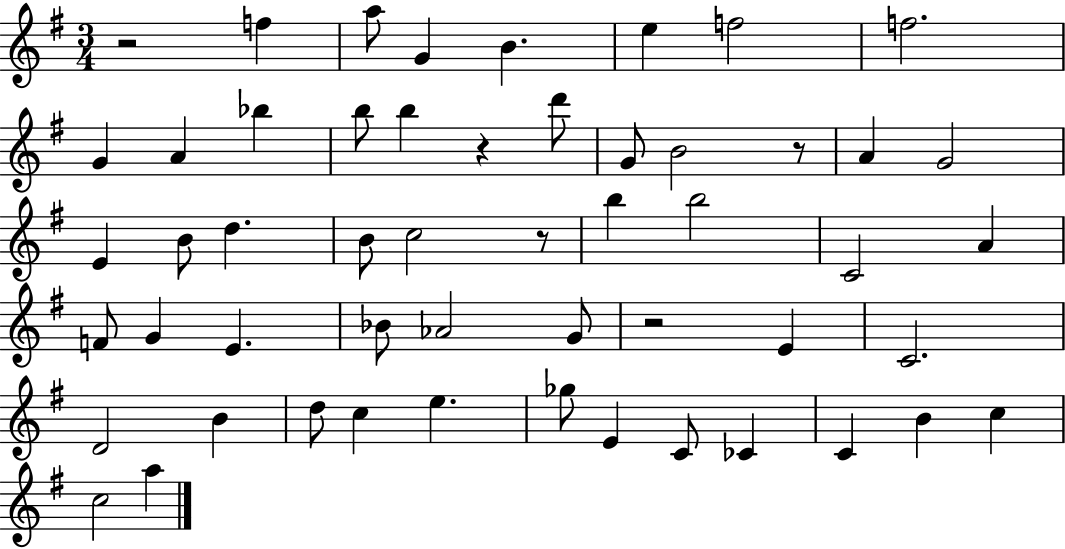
X:1
T:
M:3/4
L:1/8
K:G
z4 =f2 | a G2 B3 | e2 =f4 | =f6 |
G2 A2 _b2 | b b2 z2 d' | G B4 z | A2 G4 |
E2 B d3 | B c4 z | b2 b4 | C4 A2 |
=F G2 E3 | _B _A4 G | z4 E2 | C6 |
D4 B2 | d c2 e3 | _g E2 C _C2 | C2 B2 c2 |
c4 a2 |]